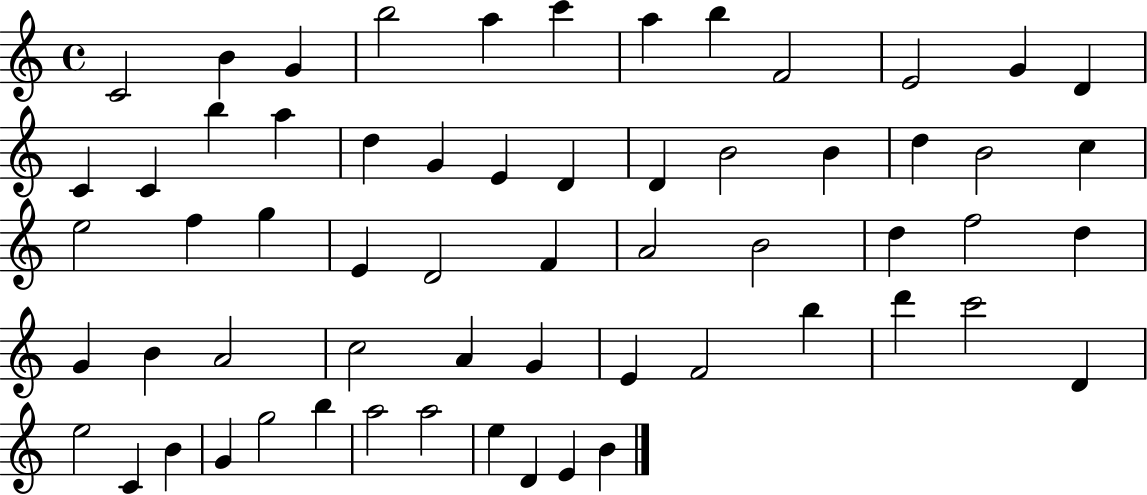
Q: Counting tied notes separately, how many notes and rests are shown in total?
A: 61